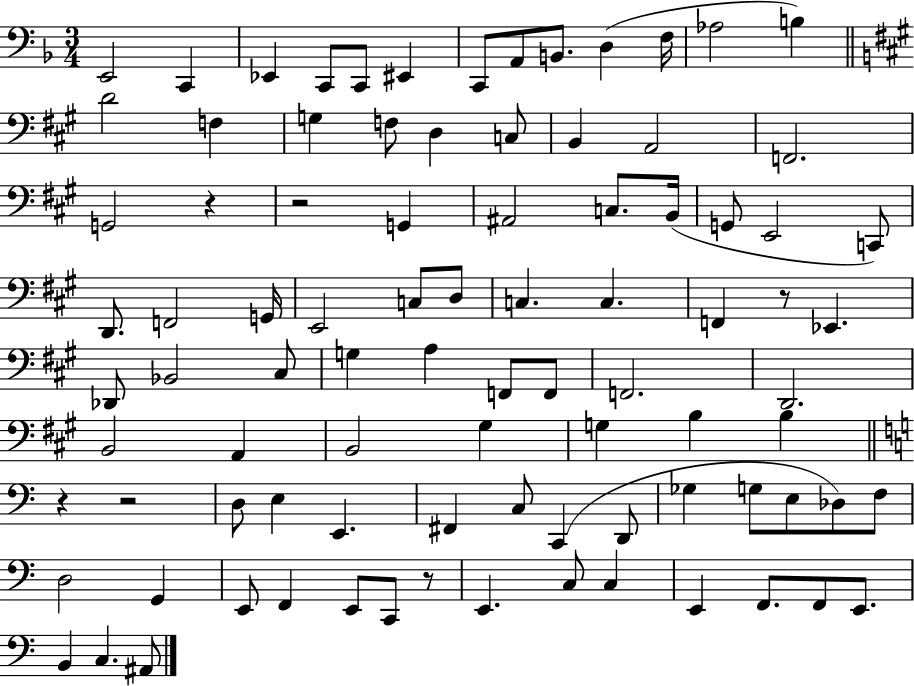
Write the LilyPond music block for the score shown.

{
  \clef bass
  \numericTimeSignature
  \time 3/4
  \key f \major
  e,2 c,4 | ees,4 c,8 c,8 eis,4 | c,8 a,8 b,8. d4( f16 | aes2 b4) | \break \bar "||" \break \key a \major d'2 f4 | g4 f8 d4 c8 | b,4 a,2 | f,2. | \break g,2 r4 | r2 g,4 | ais,2 c8. b,16( | g,8 e,2 c,8) | \break d,8. f,2 g,16 | e,2 c8 d8 | c4. c4. | f,4 r8 ees,4. | \break des,8 bes,2 cis8 | g4 a4 f,8 f,8 | f,2. | d,2. | \break b,2 a,4 | b,2 gis4 | g4 b4 b4 | \bar "||" \break \key c \major r4 r2 | d8 e4 e,4. | fis,4 c8 c,4( d,8 | ges4 g8 e8 des8) f8 | \break d2 g,4 | e,8 f,4 e,8 c,8 r8 | e,4. c8 c4 | e,4 f,8. f,8 e,8. | \break b,4 c4. ais,8 | \bar "|."
}